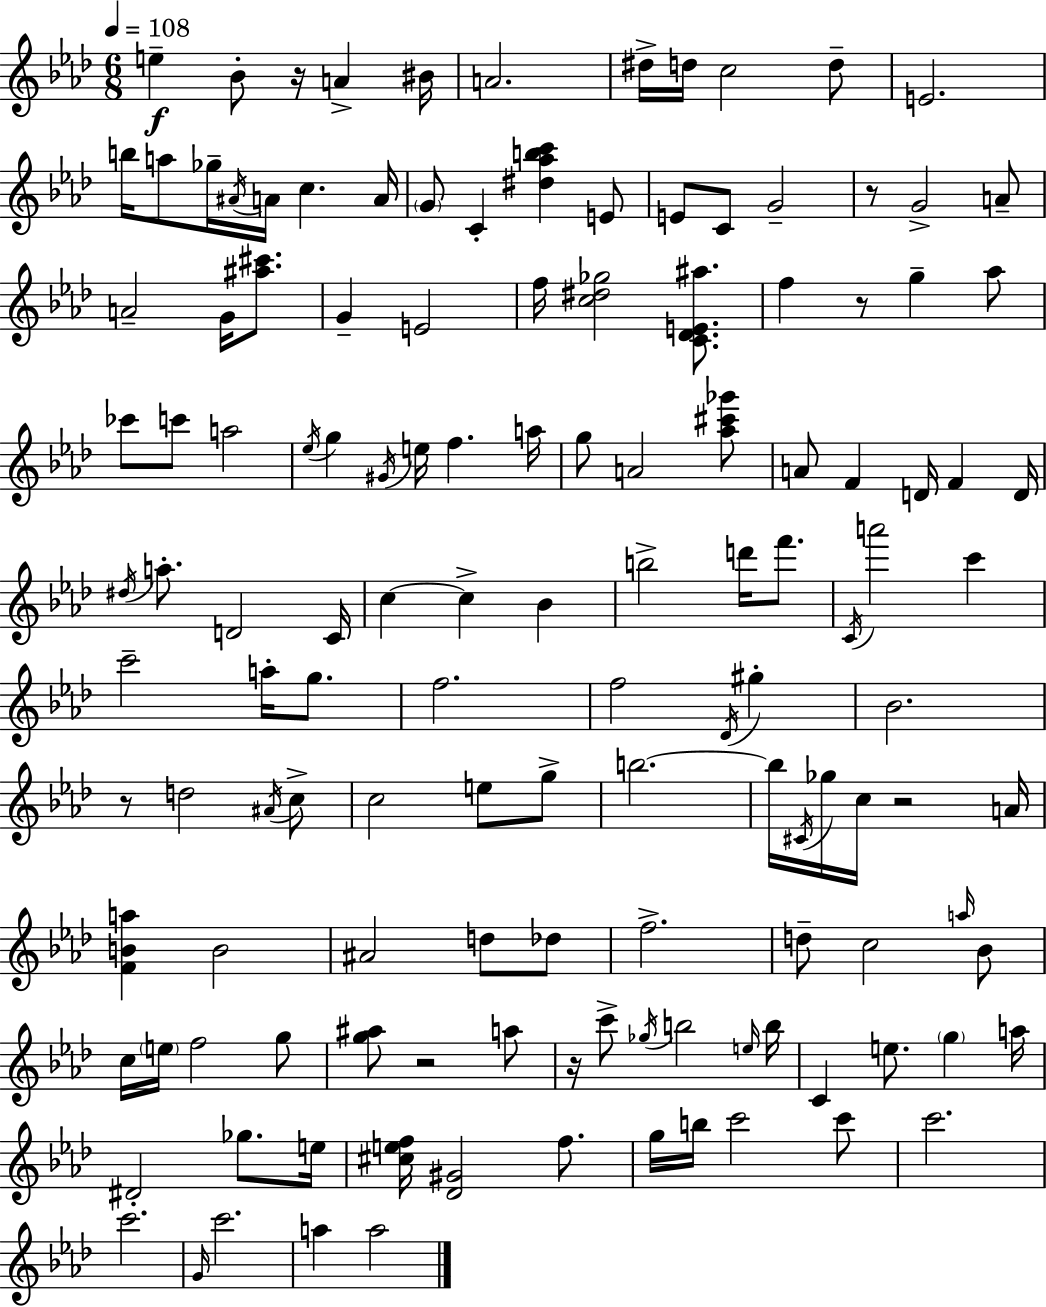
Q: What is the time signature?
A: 6/8